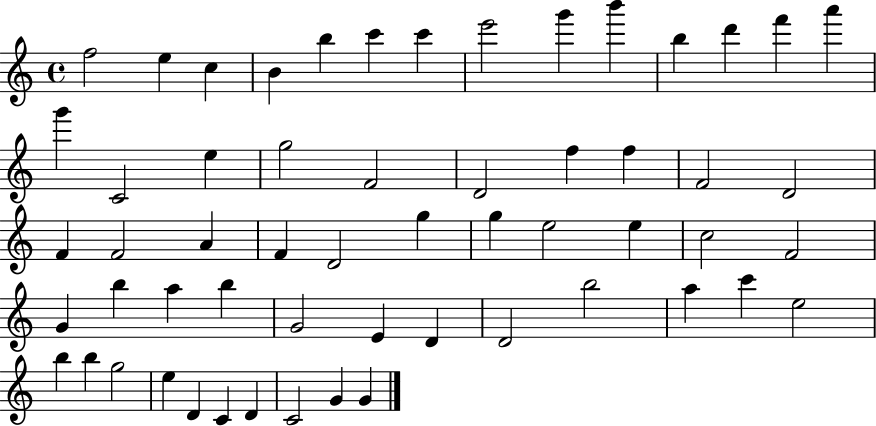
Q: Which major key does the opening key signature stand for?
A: C major